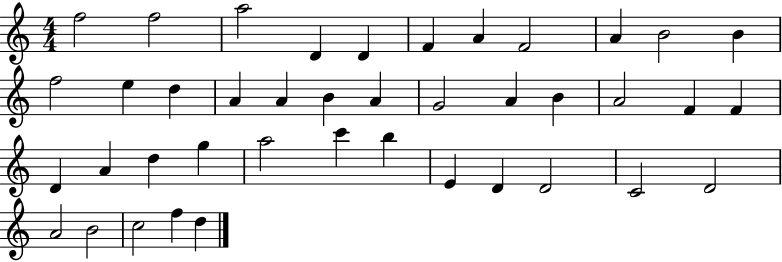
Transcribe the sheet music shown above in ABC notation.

X:1
T:
M:4/4
L:1/8
K:C
f4 f4 | a4 D2 D2 | F2 A2 F4 | A2 B4 B2 |
f4 e2 d2 | A2 A2 B2 A2 | G4 A2 B2 | A4 F2 F2 |
D2 A2 d2 g2 | a4 c'2 b2 | E2 D2 D4 | C4 D4 |
A4 B4 | c4 f2 d2 |]